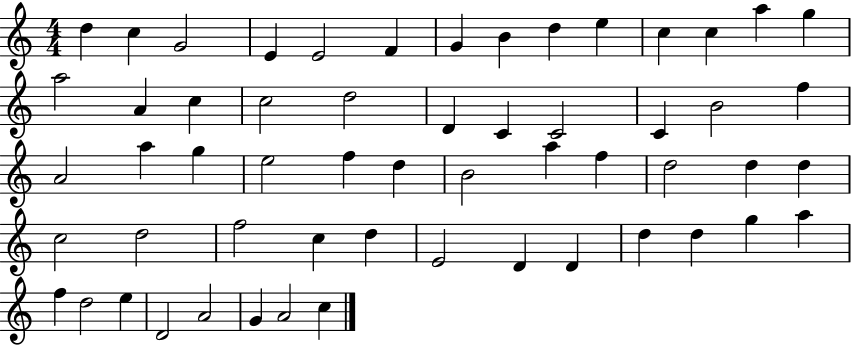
D5/q C5/q G4/h E4/q E4/h F4/q G4/q B4/q D5/q E5/q C5/q C5/q A5/q G5/q A5/h A4/q C5/q C5/h D5/h D4/q C4/q C4/h C4/q B4/h F5/q A4/h A5/q G5/q E5/h F5/q D5/q B4/h A5/q F5/q D5/h D5/q D5/q C5/h D5/h F5/h C5/q D5/q E4/h D4/q D4/q D5/q D5/q G5/q A5/q F5/q D5/h E5/q D4/h A4/h G4/q A4/h C5/q